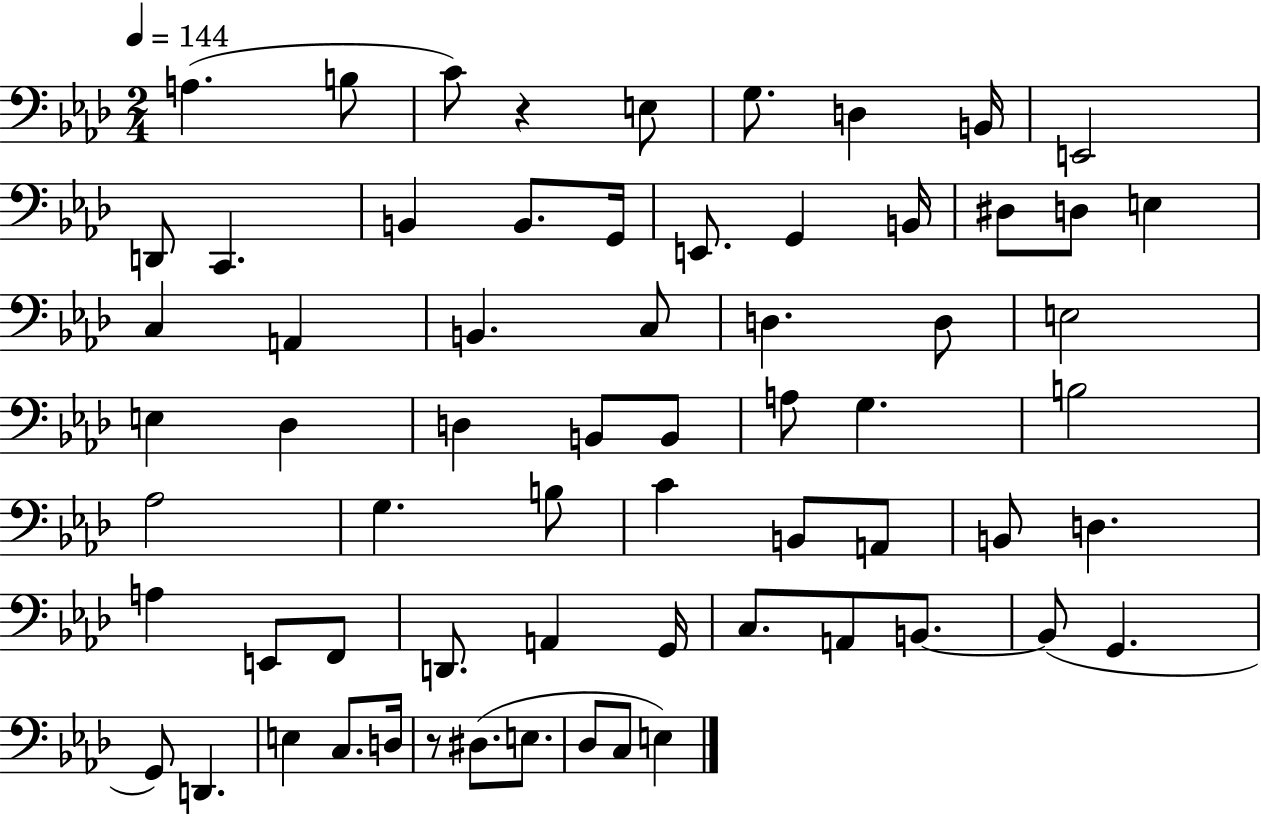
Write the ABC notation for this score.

X:1
T:
M:2/4
L:1/8
Q:1/4=144
K:Ab clef=bass
(=A,3 =B, | C) z2 =E, | G,3/2 =D,2 =B,,/2 | =E,,4 |
=D,, C,,3 | =B,,2 =B,,3/2 G,,/2 | =E,,3/2 G,,2 =B,,/2 | ^D, =D, =E,2 |
C,2 =A,,2 | =B,,3 C, | =D,3 =D, | =E,4 |
=E,2 D,2 | =D,2 =B,, =B,, | =A, G,3 | =B,4 |
A,4 | G,3 =B, | C2 =B,, =A,, | =B,, =D,3 |
=A,2 =E,, F,, | =D,,3/2 =A,,2 G,,/2 | C,3/2 =A,, =B,,3/2- | (=B,, G,,3 |
G,,) =D,,3 | =E,2 C,3/2 =D,/2 | z (^D,3/2 =E,3/2 | D, C, =E,2) |]